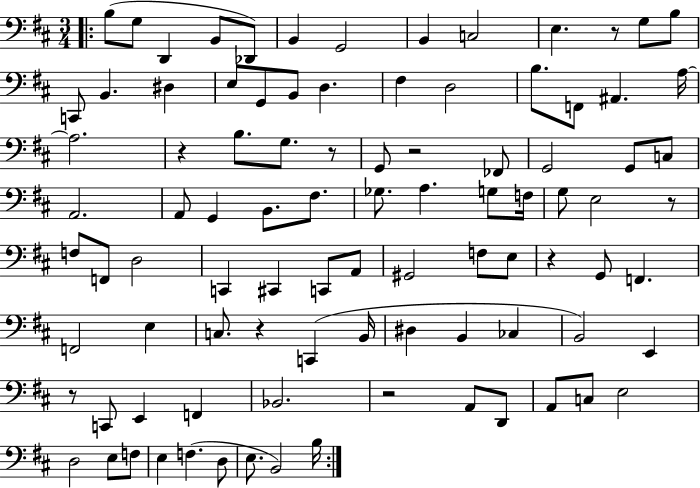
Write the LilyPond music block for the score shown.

{
  \clef bass
  \numericTimeSignature
  \time 3/4
  \key d \major
  \repeat volta 2 { \bar ".|:" b8( g8 d,4 b,8 des,8) | b,4 g,2 | b,4 c2 | e4. r8 g8 b8 | \break c,8 b,4. dis4 | e8 g,8 b,8 d4. | fis4 d2 | b8. f,8 ais,4. a16~ | \break a2. | r4 b8. g8. r8 | g,8 r2 fes,8 | g,2 g,8 c8 | \break a,2. | a,8 g,4 b,8. fis8. | ges8. a4. g8 f16 | g8 e2 r8 | \break f8 f,8 d2 | c,4 cis,4 c,8 a,8 | gis,2 f8 e8 | r4 g,8 f,4. | \break f,2 e4 | c8. r4 c,4( b,16 | dis4 b,4 ces4 | b,2) e,4 | \break r8 c,8 e,4 f,4 | bes,2. | r2 a,8 d,8 | a,8 c8 e2 | \break d2 e8 f8 | e4 f4.( d8 | e8. b,2) b16 | }
}